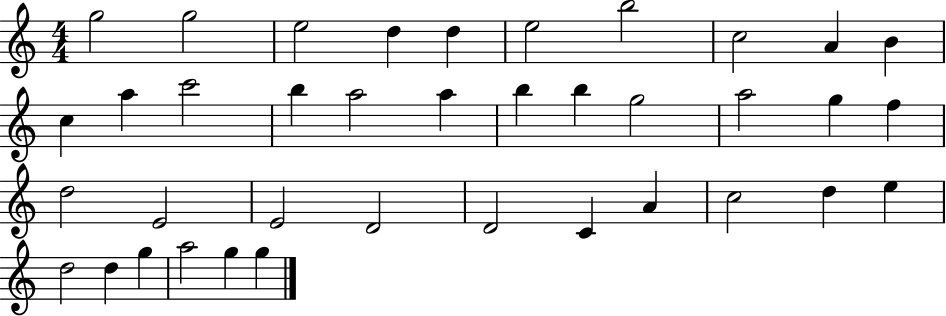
{
  \clef treble
  \numericTimeSignature
  \time 4/4
  \key c \major
  g''2 g''2 | e''2 d''4 d''4 | e''2 b''2 | c''2 a'4 b'4 | \break c''4 a''4 c'''2 | b''4 a''2 a''4 | b''4 b''4 g''2 | a''2 g''4 f''4 | \break d''2 e'2 | e'2 d'2 | d'2 c'4 a'4 | c''2 d''4 e''4 | \break d''2 d''4 g''4 | a''2 g''4 g''4 | \bar "|."
}